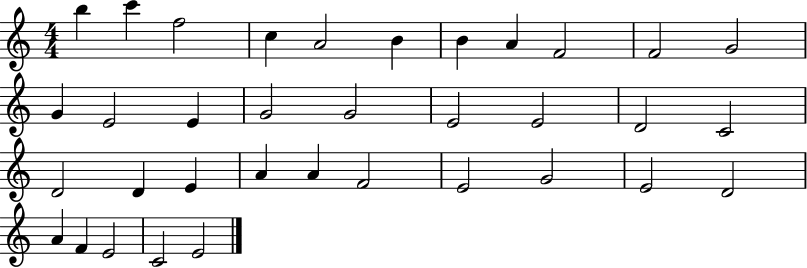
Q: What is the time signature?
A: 4/4